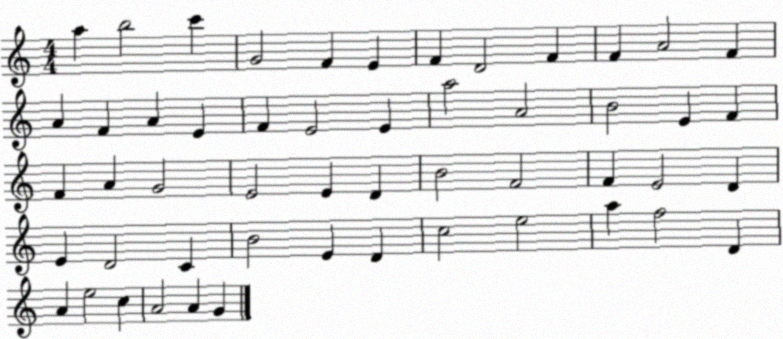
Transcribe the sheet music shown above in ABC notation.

X:1
T:
M:4/4
L:1/8
K:C
a2 b4 c'2 | G4 F2 E2 | F2 D4 F2 | F2 A4 F2 |
A2 F2 A2 E2 | F2 E4 E2 | a4 A4 | B4 E2 F2 |
F2 A2 G4 | E4 E2 D2 | B4 F4 | F2 E4 D2 |
E2 D4 C2 | B4 E2 D2 | c4 e4 | a2 f4 D2 |
A2 e4 c2 | A4 A2 G2 |]